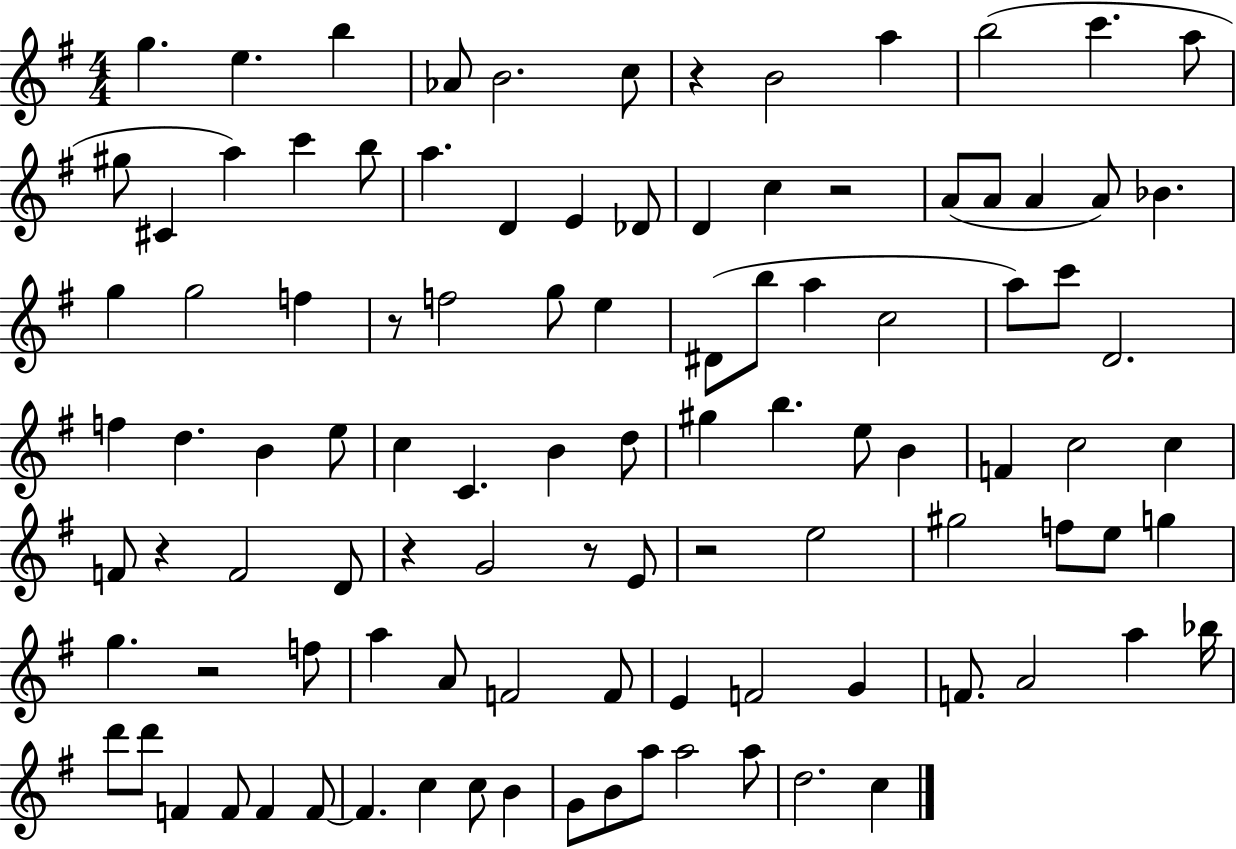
X:1
T:
M:4/4
L:1/8
K:G
g3 e3 b2 | _A B6 c | z2 B4 a2 | (b4 c'3 a |
^g ^C2 a2) =c'2 b | a3 D2 E2 _D | D2 c2 z4 | (A A A2 A) _B3 |
g2 g4 =f2 | z =f4 g e2 | (^D b a2 c4 | a) c' D6 |
=f2 d3 B2 e | c2 C3 B2 d | ^g2 b3 e B2 | =F2 c4 c2 |
=F z2 =F4 D | z2 G4 z E | z4 e4 | ^g4 =f e =g2 |
g3 z4 =f | a2 A =F4 =F | E2 =F4 G2 | =F3/2 A4 a2 _b/2 |
d' d' =F2 =F =F2 =F- | =F3 c2 c B2 | G B a a4 a | d6 c2 |]